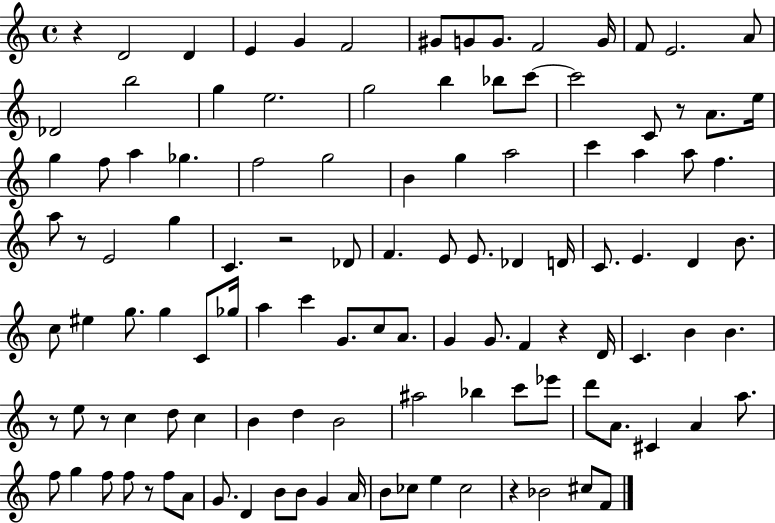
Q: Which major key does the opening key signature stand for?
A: C major